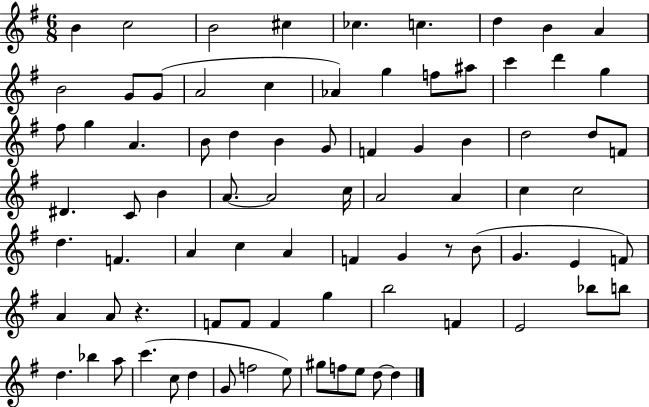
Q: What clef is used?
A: treble